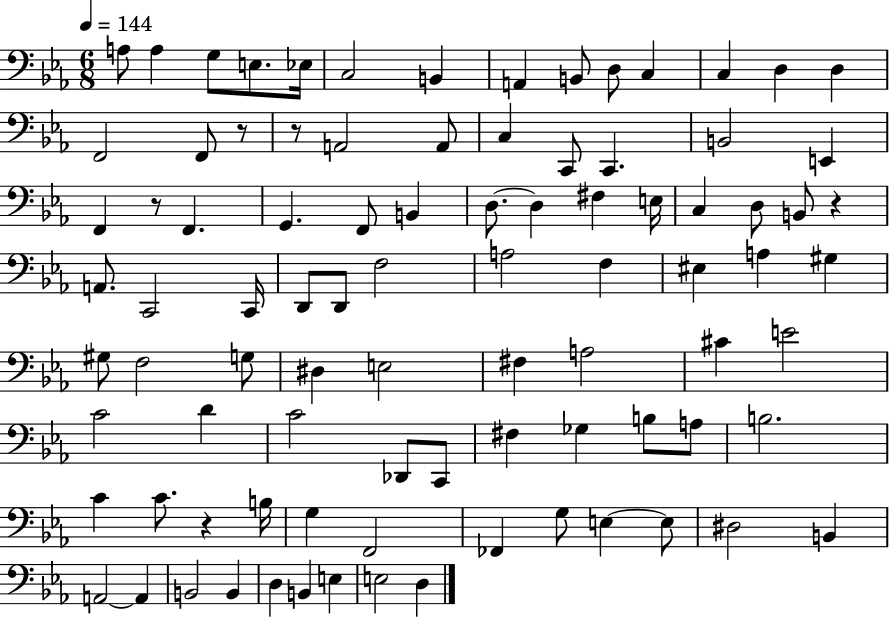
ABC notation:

X:1
T:
M:6/8
L:1/8
Q:1/4=144
K:Eb clef=bass
=A, =A,2 G, =E,3/2 _E,/2 | C,4 =B,,2 | =A,,2 =B,, D, C,2 | C,2 D,2 D,2 |
F,,4 F,, z | z =A,,4 =A,, | C,2 C,, C,,3 | =B,,4 =E,,2 |
F,,2 z F,,3 | G,,3 F,, =B,,2 | D,3/2- D,2 ^F,2 =E,/2 | C,2 D, =B,, z2 |
=A,,3/2 C,,4 C,,/2 | D,, D,, F,4 | =A,4 F,2 | ^E,2 =A,2 ^G,2 |
^G, F,4 =G, | ^D,2 =E,4 | ^F,2 =A,4 | ^C2 =E4 |
C4 D2 | C4 _D,, C,, | ^F,2 _G,2 =B, =A, | =B,6 |
C2 C3/2 z2 =B,/2 | G,2 F,,4 | _F,,2 G, =E,2- =E, | ^D,4 =B,,2 |
=A,,4- =A,,2 | =B,,4 =B,,2 | D,2 =B,,2 =E,2 | =E,4 D,2 |]